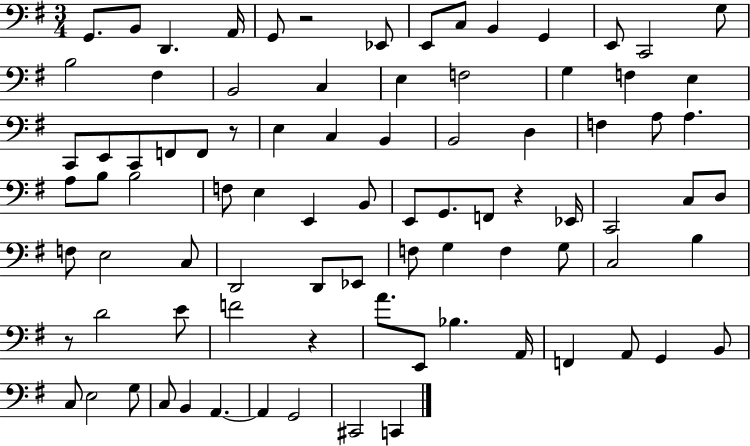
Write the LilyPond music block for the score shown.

{
  \clef bass
  \numericTimeSignature
  \time 3/4
  \key g \major
  g,8. b,8 d,4. a,16 | g,8 r2 ees,8 | e,8 c8 b,4 g,4 | e,8 c,2 g8 | \break b2 fis4 | b,2 c4 | e4 f2 | g4 f4 e4 | \break c,8 e,8 c,8 f,8 f,8 r8 | e4 c4 b,4 | b,2 d4 | f4 a8 a4. | \break a8 b8 b2 | f8 e4 e,4 b,8 | e,8 g,8. f,8 r4 ees,16 | c,2 c8 d8 | \break f8 e2 c8 | d,2 d,8 ees,8 | f8 g4 f4 g8 | c2 b4 | \break r8 d'2 e'8 | f'2 r4 | a'8. e,8 bes4. a,16 | f,4 a,8 g,4 b,8 | \break c8 e2 g8 | c8 b,4 a,4.~ | a,4 g,2 | cis,2 c,4 | \break \bar "|."
}